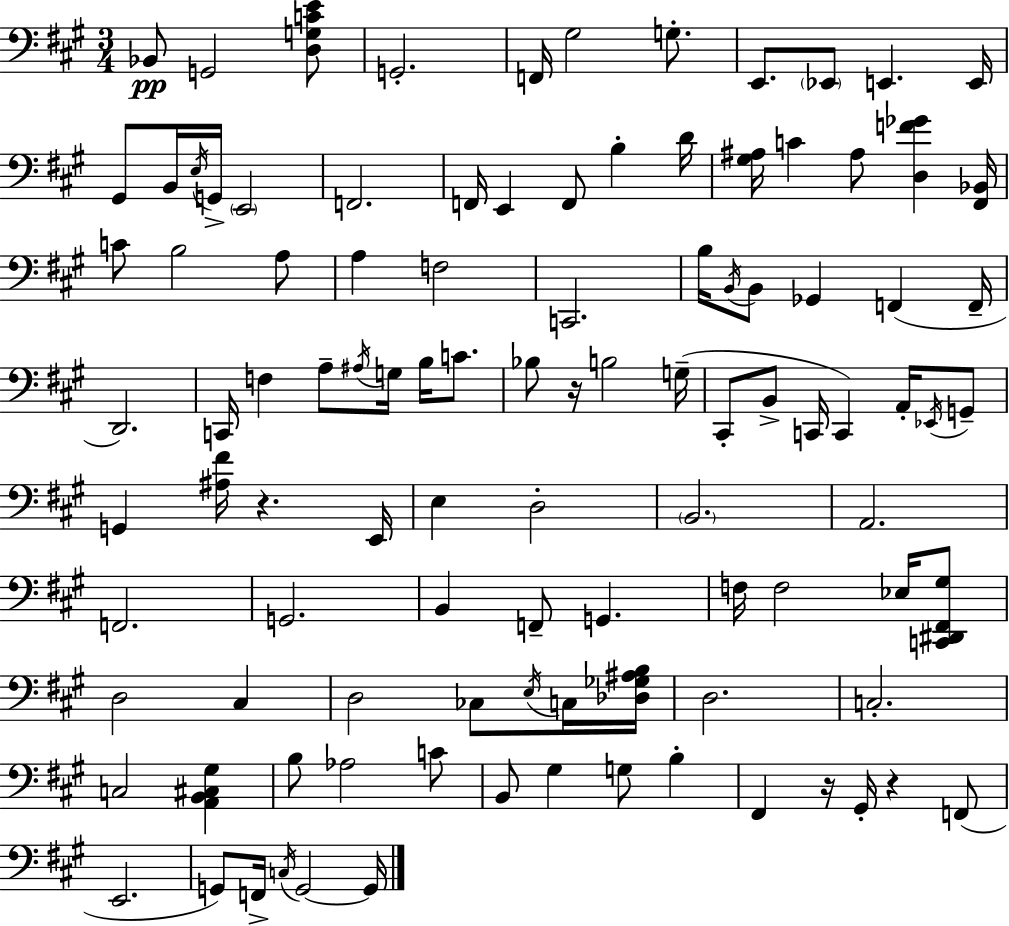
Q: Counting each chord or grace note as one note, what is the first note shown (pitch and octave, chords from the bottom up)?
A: Bb2